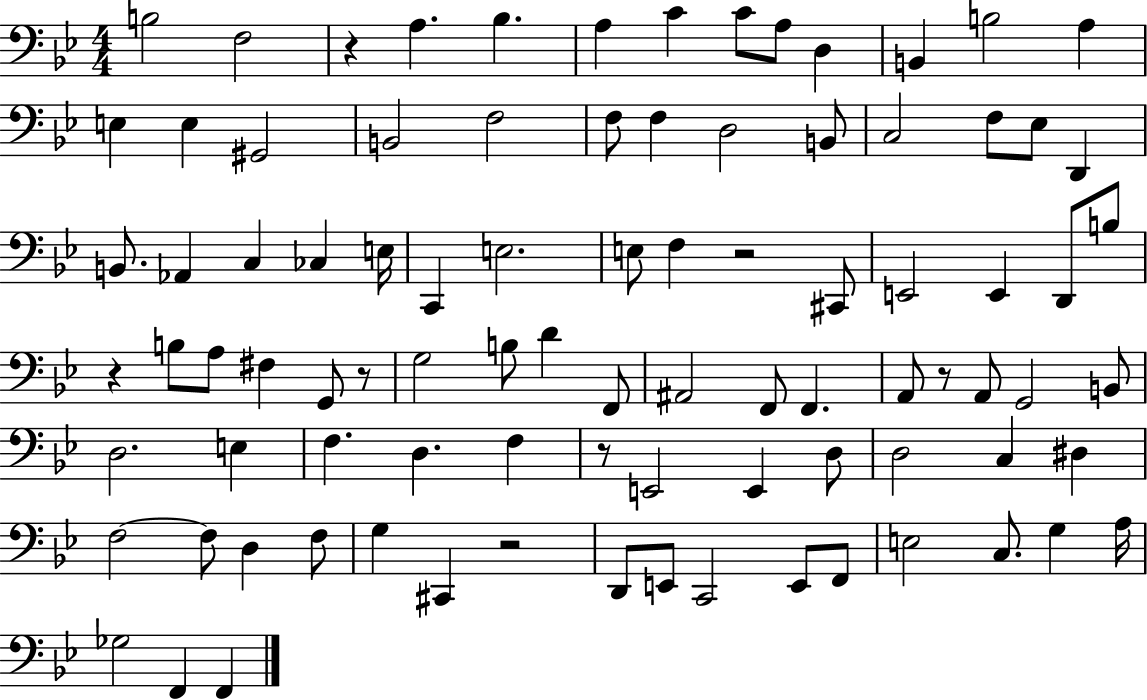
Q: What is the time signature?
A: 4/4